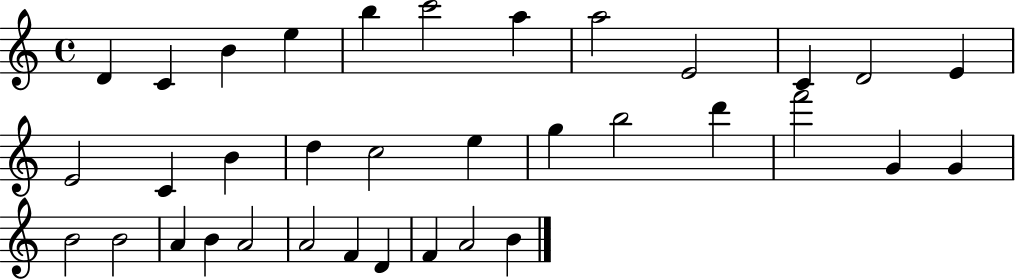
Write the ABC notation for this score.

X:1
T:
M:C
L:1/8
K:C
D2 C2 B2 e2 | b2 c'4 a2 | a4 E4 | C2 D4 E2 |
E4 C2 B2 | d2 c4 e2 | g2 b4 d'2 | f'4 G2 G2 |
B4 B4 | A2 B2 A4 | A4 F2 D2 | F2 A4 B2 |]